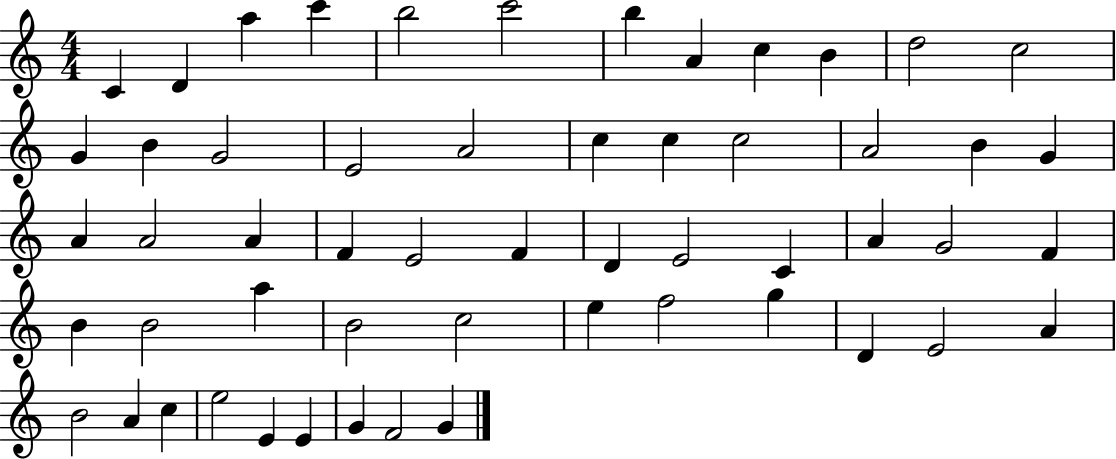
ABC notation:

X:1
T:
M:4/4
L:1/8
K:C
C2 D2 a2 c'2 | b4 c'4 | b2 A2 c2 B2 | d4 c4 |
G2 B2 G4 | E4 A4 | c2 c2 c4 | A4 B2 G2 |
A2 A4 A2 | F2 E4 F2 | D2 E4 C2 | A2 G4 F2 |
B2 B4 a2 | B4 c4 | e2 f4 g2 | D2 E4 A2 |
B4 A2 c2 | e4 E2 E2 | G2 F4 G2 |]